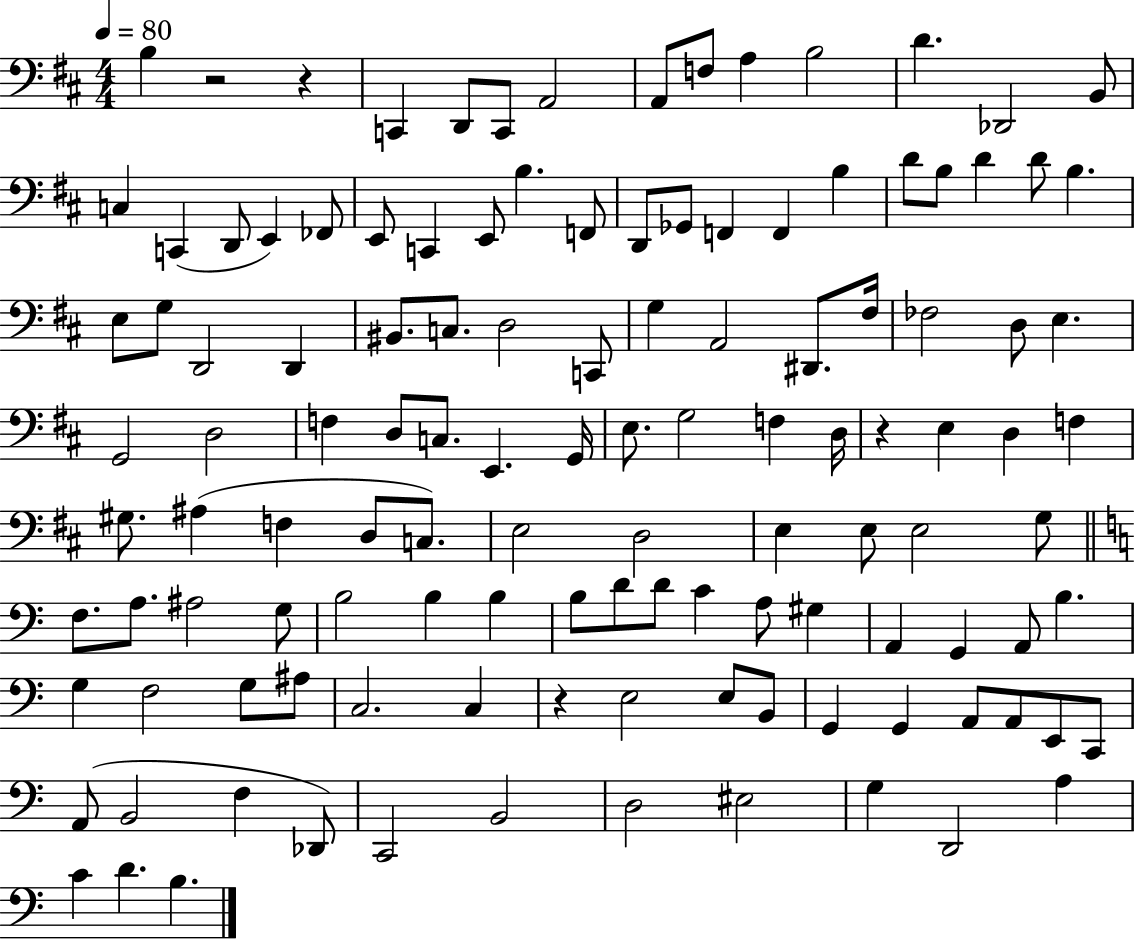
{
  \clef bass
  \numericTimeSignature
  \time 4/4
  \key d \major
  \tempo 4 = 80
  b4 r2 r4 | c,4 d,8 c,8 a,2 | a,8 f8 a4 b2 | d'4. des,2 b,8 | \break c4 c,4( d,8 e,4) fes,8 | e,8 c,4 e,8 b4. f,8 | d,8 ges,8 f,4 f,4 b4 | d'8 b8 d'4 d'8 b4. | \break e8 g8 d,2 d,4 | bis,8. c8. d2 c,8 | g4 a,2 dis,8. fis16 | fes2 d8 e4. | \break g,2 d2 | f4 d8 c8. e,4. g,16 | e8. g2 f4 d16 | r4 e4 d4 f4 | \break gis8. ais4( f4 d8 c8.) | e2 d2 | e4 e8 e2 g8 | \bar "||" \break \key c \major f8. a8. ais2 g8 | b2 b4 b4 | b8 d'8 d'8 c'4 a8 gis4 | a,4 g,4 a,8 b4. | \break g4 f2 g8 ais8 | c2. c4 | r4 e2 e8 b,8 | g,4 g,4 a,8 a,8 e,8 c,8 | \break a,8( b,2 f4 des,8) | c,2 b,2 | d2 eis2 | g4 d,2 a4 | \break c'4 d'4. b4. | \bar "|."
}